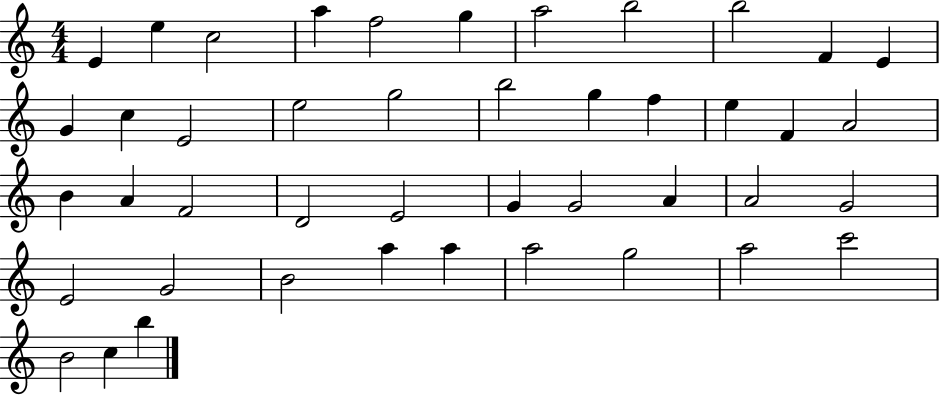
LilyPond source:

{
  \clef treble
  \numericTimeSignature
  \time 4/4
  \key c \major
  e'4 e''4 c''2 | a''4 f''2 g''4 | a''2 b''2 | b''2 f'4 e'4 | \break g'4 c''4 e'2 | e''2 g''2 | b''2 g''4 f''4 | e''4 f'4 a'2 | \break b'4 a'4 f'2 | d'2 e'2 | g'4 g'2 a'4 | a'2 g'2 | \break e'2 g'2 | b'2 a''4 a''4 | a''2 g''2 | a''2 c'''2 | \break b'2 c''4 b''4 | \bar "|."
}